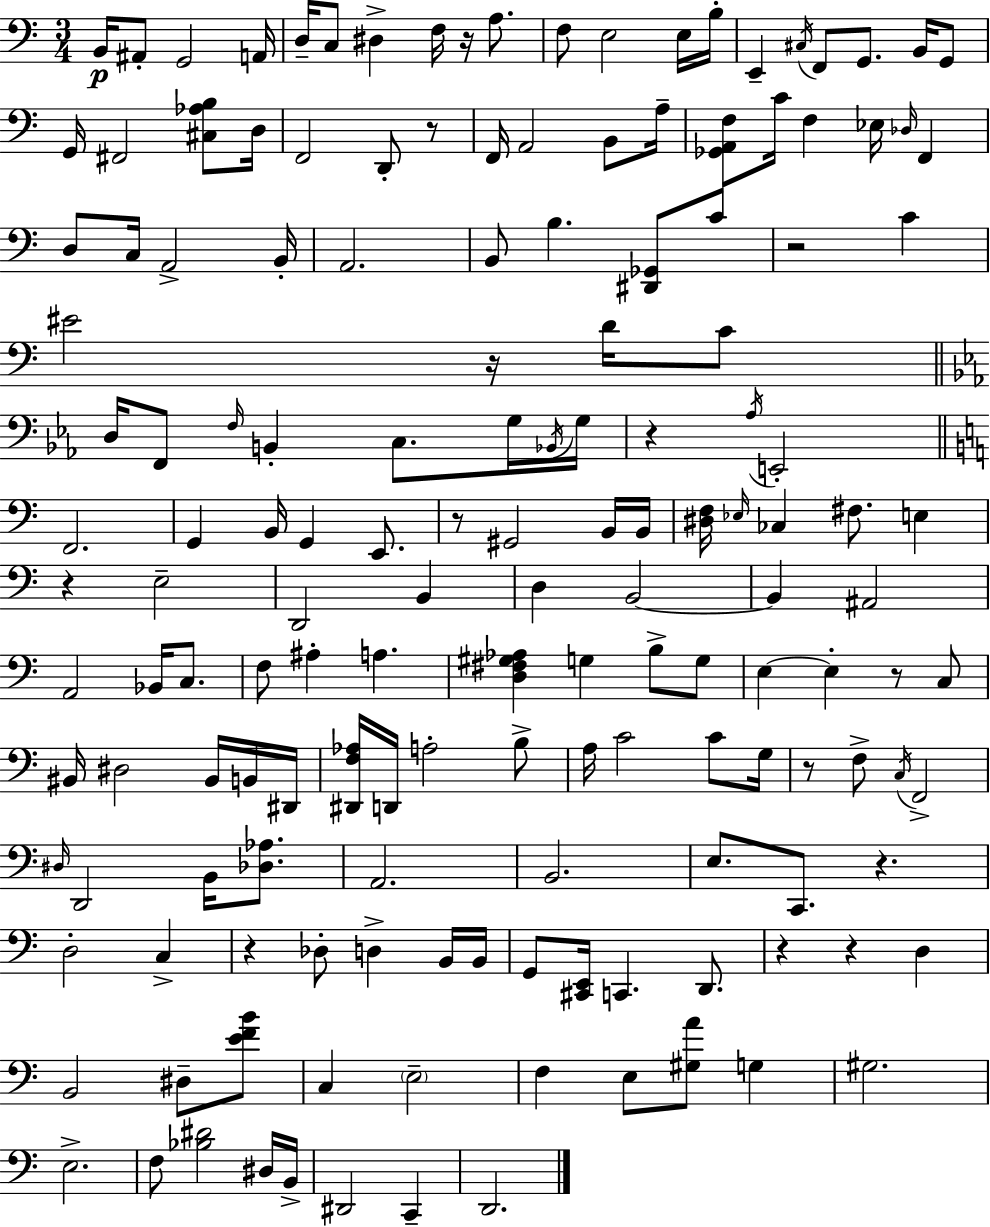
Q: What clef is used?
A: bass